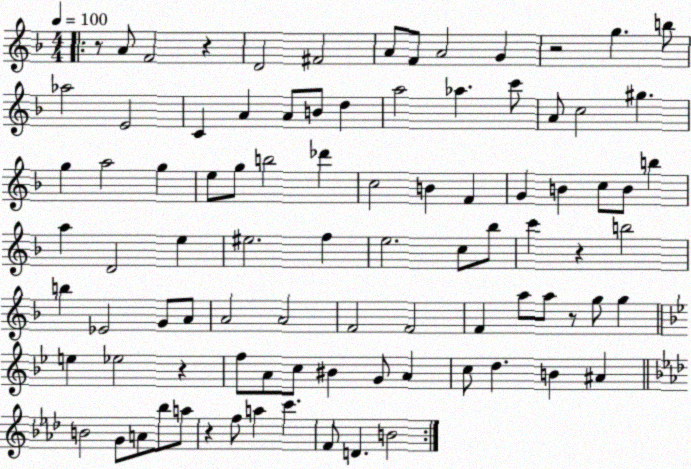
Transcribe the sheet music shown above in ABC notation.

X:1
T:
M:4/4
L:1/8
Q:1/4=100
K:F
|: z A F4 z2 | D4 ^F4 | A F A4 G2 | z4 g3 =b |
_a4 E4 | C2 A2 A =B d2 | a4 _a3 c' | A c4 ^g3 |
g2 a4 g2 | e g =b4 _d'2 | c4 =B2 F2 | G2 =B2 c =B =b2 |
a2 D4 e2 | ^e6 f2 | e6 c b | c'2 z2 =b4 |
=b2 _E4 G A | A4 A4 | F4 F4 | F2 a a z g g2 ||
K:Bb
=e2 _e4 z2 | f A c ^B2 G A2 | c d3 =B2 ^A2 ||
K:Ab
=B4 G =A _b =a | z2 f =a2 c'3 | F =D3 =B4 :|